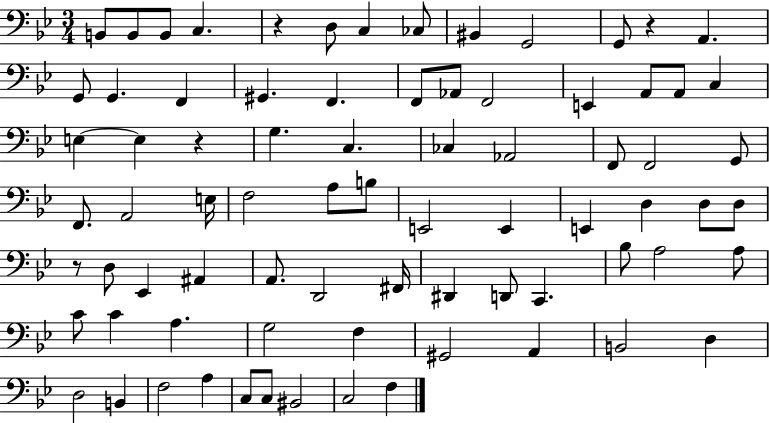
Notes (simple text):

B2/e B2/e B2/e C3/q. R/q D3/e C3/q Cb3/e B#2/q G2/h G2/e R/q A2/q. G2/e G2/q. F2/q G#2/q. F2/q. F2/e Ab2/e F2/h E2/q A2/e A2/e C3/q E3/q E3/q R/q G3/q. C3/q. Cb3/q Ab2/h F2/e F2/h G2/e F2/e. A2/h E3/s F3/h A3/e B3/e E2/h E2/q E2/q D3/q D3/e D3/e R/e D3/e Eb2/q A#2/q A2/e. D2/h F#2/s D#2/q D2/e C2/q. Bb3/e A3/h A3/e C4/e C4/q A3/q. G3/h F3/q G#2/h A2/q B2/h D3/q D3/h B2/q F3/h A3/q C3/e C3/e B#2/h C3/h F3/q